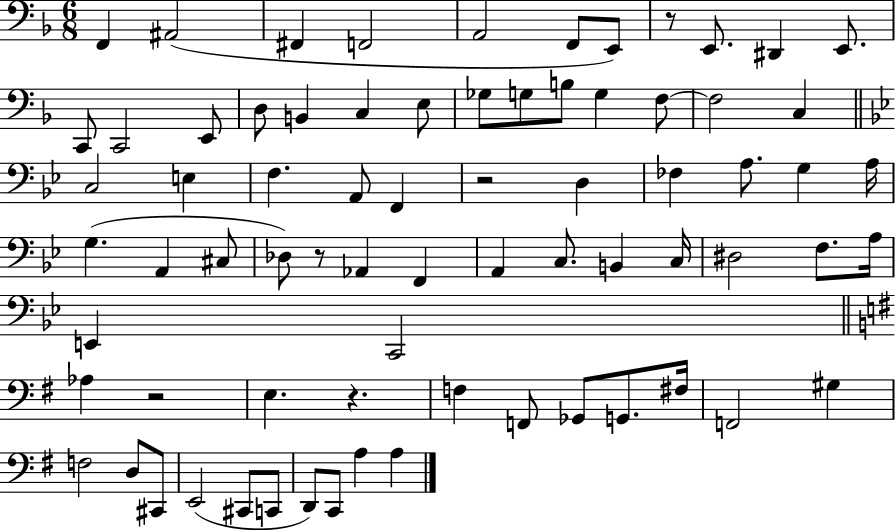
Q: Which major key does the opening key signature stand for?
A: F major